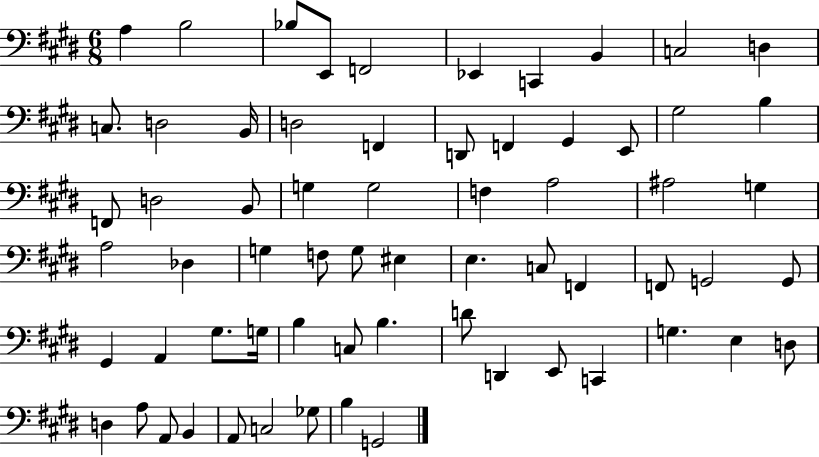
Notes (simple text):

A3/q B3/h Bb3/e E2/e F2/h Eb2/q C2/q B2/q C3/h D3/q C3/e. D3/h B2/s D3/h F2/q D2/e F2/q G#2/q E2/e G#3/h B3/q F2/e D3/h B2/e G3/q G3/h F3/q A3/h A#3/h G3/q A3/h Db3/q G3/q F3/e G3/e E#3/q E3/q. C3/e F2/q F2/e G2/h G2/e G#2/q A2/q G#3/e. G3/s B3/q C3/e B3/q. D4/e D2/q E2/e C2/q G3/q. E3/q D3/e D3/q A3/e A2/e B2/q A2/e C3/h Gb3/e B3/q G2/h